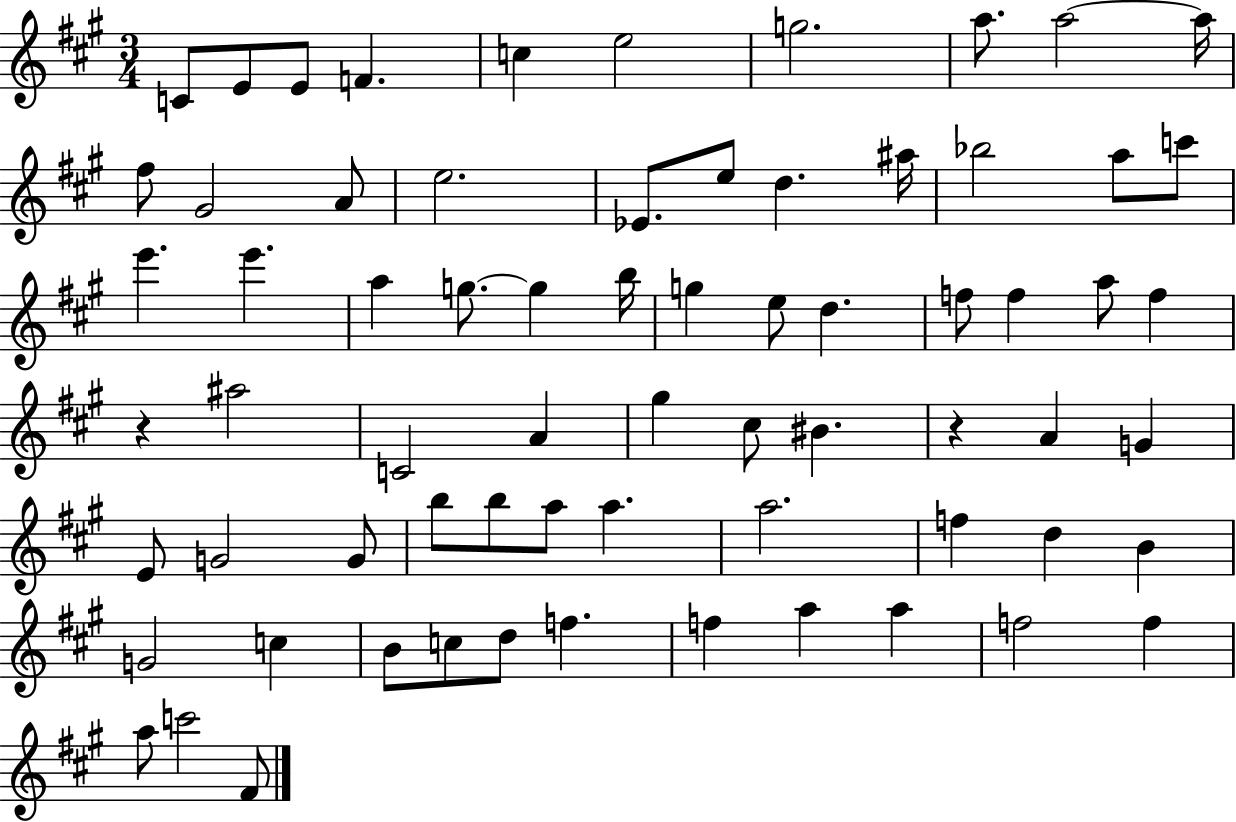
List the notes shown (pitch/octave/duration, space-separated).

C4/e E4/e E4/e F4/q. C5/q E5/h G5/h. A5/e. A5/h A5/s F#5/e G#4/h A4/e E5/h. Eb4/e. E5/e D5/q. A#5/s Bb5/h A5/e C6/e E6/q. E6/q. A5/q G5/e. G5/q B5/s G5/q E5/e D5/q. F5/e F5/q A5/e F5/q R/q A#5/h C4/h A4/q G#5/q C#5/e B#4/q. R/q A4/q G4/q E4/e G4/h G4/e B5/e B5/e A5/e A5/q. A5/h. F5/q D5/q B4/q G4/h C5/q B4/e C5/e D5/e F5/q. F5/q A5/q A5/q F5/h F5/q A5/e C6/h F#4/e